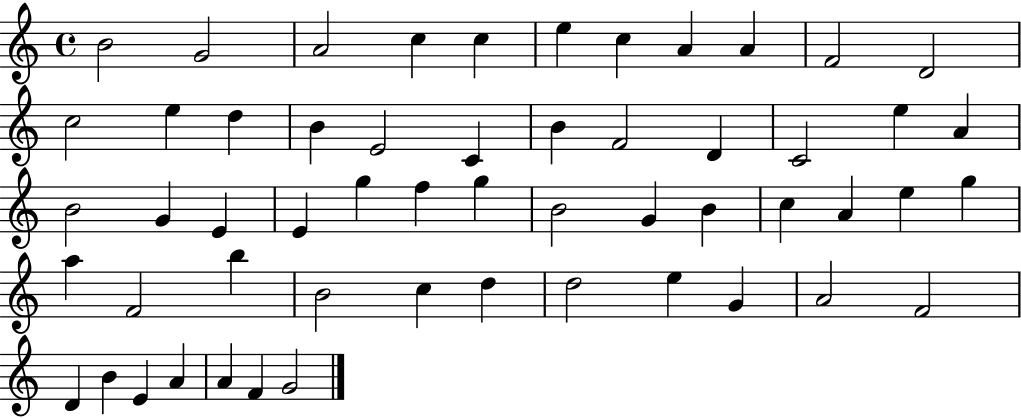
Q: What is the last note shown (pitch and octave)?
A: G4